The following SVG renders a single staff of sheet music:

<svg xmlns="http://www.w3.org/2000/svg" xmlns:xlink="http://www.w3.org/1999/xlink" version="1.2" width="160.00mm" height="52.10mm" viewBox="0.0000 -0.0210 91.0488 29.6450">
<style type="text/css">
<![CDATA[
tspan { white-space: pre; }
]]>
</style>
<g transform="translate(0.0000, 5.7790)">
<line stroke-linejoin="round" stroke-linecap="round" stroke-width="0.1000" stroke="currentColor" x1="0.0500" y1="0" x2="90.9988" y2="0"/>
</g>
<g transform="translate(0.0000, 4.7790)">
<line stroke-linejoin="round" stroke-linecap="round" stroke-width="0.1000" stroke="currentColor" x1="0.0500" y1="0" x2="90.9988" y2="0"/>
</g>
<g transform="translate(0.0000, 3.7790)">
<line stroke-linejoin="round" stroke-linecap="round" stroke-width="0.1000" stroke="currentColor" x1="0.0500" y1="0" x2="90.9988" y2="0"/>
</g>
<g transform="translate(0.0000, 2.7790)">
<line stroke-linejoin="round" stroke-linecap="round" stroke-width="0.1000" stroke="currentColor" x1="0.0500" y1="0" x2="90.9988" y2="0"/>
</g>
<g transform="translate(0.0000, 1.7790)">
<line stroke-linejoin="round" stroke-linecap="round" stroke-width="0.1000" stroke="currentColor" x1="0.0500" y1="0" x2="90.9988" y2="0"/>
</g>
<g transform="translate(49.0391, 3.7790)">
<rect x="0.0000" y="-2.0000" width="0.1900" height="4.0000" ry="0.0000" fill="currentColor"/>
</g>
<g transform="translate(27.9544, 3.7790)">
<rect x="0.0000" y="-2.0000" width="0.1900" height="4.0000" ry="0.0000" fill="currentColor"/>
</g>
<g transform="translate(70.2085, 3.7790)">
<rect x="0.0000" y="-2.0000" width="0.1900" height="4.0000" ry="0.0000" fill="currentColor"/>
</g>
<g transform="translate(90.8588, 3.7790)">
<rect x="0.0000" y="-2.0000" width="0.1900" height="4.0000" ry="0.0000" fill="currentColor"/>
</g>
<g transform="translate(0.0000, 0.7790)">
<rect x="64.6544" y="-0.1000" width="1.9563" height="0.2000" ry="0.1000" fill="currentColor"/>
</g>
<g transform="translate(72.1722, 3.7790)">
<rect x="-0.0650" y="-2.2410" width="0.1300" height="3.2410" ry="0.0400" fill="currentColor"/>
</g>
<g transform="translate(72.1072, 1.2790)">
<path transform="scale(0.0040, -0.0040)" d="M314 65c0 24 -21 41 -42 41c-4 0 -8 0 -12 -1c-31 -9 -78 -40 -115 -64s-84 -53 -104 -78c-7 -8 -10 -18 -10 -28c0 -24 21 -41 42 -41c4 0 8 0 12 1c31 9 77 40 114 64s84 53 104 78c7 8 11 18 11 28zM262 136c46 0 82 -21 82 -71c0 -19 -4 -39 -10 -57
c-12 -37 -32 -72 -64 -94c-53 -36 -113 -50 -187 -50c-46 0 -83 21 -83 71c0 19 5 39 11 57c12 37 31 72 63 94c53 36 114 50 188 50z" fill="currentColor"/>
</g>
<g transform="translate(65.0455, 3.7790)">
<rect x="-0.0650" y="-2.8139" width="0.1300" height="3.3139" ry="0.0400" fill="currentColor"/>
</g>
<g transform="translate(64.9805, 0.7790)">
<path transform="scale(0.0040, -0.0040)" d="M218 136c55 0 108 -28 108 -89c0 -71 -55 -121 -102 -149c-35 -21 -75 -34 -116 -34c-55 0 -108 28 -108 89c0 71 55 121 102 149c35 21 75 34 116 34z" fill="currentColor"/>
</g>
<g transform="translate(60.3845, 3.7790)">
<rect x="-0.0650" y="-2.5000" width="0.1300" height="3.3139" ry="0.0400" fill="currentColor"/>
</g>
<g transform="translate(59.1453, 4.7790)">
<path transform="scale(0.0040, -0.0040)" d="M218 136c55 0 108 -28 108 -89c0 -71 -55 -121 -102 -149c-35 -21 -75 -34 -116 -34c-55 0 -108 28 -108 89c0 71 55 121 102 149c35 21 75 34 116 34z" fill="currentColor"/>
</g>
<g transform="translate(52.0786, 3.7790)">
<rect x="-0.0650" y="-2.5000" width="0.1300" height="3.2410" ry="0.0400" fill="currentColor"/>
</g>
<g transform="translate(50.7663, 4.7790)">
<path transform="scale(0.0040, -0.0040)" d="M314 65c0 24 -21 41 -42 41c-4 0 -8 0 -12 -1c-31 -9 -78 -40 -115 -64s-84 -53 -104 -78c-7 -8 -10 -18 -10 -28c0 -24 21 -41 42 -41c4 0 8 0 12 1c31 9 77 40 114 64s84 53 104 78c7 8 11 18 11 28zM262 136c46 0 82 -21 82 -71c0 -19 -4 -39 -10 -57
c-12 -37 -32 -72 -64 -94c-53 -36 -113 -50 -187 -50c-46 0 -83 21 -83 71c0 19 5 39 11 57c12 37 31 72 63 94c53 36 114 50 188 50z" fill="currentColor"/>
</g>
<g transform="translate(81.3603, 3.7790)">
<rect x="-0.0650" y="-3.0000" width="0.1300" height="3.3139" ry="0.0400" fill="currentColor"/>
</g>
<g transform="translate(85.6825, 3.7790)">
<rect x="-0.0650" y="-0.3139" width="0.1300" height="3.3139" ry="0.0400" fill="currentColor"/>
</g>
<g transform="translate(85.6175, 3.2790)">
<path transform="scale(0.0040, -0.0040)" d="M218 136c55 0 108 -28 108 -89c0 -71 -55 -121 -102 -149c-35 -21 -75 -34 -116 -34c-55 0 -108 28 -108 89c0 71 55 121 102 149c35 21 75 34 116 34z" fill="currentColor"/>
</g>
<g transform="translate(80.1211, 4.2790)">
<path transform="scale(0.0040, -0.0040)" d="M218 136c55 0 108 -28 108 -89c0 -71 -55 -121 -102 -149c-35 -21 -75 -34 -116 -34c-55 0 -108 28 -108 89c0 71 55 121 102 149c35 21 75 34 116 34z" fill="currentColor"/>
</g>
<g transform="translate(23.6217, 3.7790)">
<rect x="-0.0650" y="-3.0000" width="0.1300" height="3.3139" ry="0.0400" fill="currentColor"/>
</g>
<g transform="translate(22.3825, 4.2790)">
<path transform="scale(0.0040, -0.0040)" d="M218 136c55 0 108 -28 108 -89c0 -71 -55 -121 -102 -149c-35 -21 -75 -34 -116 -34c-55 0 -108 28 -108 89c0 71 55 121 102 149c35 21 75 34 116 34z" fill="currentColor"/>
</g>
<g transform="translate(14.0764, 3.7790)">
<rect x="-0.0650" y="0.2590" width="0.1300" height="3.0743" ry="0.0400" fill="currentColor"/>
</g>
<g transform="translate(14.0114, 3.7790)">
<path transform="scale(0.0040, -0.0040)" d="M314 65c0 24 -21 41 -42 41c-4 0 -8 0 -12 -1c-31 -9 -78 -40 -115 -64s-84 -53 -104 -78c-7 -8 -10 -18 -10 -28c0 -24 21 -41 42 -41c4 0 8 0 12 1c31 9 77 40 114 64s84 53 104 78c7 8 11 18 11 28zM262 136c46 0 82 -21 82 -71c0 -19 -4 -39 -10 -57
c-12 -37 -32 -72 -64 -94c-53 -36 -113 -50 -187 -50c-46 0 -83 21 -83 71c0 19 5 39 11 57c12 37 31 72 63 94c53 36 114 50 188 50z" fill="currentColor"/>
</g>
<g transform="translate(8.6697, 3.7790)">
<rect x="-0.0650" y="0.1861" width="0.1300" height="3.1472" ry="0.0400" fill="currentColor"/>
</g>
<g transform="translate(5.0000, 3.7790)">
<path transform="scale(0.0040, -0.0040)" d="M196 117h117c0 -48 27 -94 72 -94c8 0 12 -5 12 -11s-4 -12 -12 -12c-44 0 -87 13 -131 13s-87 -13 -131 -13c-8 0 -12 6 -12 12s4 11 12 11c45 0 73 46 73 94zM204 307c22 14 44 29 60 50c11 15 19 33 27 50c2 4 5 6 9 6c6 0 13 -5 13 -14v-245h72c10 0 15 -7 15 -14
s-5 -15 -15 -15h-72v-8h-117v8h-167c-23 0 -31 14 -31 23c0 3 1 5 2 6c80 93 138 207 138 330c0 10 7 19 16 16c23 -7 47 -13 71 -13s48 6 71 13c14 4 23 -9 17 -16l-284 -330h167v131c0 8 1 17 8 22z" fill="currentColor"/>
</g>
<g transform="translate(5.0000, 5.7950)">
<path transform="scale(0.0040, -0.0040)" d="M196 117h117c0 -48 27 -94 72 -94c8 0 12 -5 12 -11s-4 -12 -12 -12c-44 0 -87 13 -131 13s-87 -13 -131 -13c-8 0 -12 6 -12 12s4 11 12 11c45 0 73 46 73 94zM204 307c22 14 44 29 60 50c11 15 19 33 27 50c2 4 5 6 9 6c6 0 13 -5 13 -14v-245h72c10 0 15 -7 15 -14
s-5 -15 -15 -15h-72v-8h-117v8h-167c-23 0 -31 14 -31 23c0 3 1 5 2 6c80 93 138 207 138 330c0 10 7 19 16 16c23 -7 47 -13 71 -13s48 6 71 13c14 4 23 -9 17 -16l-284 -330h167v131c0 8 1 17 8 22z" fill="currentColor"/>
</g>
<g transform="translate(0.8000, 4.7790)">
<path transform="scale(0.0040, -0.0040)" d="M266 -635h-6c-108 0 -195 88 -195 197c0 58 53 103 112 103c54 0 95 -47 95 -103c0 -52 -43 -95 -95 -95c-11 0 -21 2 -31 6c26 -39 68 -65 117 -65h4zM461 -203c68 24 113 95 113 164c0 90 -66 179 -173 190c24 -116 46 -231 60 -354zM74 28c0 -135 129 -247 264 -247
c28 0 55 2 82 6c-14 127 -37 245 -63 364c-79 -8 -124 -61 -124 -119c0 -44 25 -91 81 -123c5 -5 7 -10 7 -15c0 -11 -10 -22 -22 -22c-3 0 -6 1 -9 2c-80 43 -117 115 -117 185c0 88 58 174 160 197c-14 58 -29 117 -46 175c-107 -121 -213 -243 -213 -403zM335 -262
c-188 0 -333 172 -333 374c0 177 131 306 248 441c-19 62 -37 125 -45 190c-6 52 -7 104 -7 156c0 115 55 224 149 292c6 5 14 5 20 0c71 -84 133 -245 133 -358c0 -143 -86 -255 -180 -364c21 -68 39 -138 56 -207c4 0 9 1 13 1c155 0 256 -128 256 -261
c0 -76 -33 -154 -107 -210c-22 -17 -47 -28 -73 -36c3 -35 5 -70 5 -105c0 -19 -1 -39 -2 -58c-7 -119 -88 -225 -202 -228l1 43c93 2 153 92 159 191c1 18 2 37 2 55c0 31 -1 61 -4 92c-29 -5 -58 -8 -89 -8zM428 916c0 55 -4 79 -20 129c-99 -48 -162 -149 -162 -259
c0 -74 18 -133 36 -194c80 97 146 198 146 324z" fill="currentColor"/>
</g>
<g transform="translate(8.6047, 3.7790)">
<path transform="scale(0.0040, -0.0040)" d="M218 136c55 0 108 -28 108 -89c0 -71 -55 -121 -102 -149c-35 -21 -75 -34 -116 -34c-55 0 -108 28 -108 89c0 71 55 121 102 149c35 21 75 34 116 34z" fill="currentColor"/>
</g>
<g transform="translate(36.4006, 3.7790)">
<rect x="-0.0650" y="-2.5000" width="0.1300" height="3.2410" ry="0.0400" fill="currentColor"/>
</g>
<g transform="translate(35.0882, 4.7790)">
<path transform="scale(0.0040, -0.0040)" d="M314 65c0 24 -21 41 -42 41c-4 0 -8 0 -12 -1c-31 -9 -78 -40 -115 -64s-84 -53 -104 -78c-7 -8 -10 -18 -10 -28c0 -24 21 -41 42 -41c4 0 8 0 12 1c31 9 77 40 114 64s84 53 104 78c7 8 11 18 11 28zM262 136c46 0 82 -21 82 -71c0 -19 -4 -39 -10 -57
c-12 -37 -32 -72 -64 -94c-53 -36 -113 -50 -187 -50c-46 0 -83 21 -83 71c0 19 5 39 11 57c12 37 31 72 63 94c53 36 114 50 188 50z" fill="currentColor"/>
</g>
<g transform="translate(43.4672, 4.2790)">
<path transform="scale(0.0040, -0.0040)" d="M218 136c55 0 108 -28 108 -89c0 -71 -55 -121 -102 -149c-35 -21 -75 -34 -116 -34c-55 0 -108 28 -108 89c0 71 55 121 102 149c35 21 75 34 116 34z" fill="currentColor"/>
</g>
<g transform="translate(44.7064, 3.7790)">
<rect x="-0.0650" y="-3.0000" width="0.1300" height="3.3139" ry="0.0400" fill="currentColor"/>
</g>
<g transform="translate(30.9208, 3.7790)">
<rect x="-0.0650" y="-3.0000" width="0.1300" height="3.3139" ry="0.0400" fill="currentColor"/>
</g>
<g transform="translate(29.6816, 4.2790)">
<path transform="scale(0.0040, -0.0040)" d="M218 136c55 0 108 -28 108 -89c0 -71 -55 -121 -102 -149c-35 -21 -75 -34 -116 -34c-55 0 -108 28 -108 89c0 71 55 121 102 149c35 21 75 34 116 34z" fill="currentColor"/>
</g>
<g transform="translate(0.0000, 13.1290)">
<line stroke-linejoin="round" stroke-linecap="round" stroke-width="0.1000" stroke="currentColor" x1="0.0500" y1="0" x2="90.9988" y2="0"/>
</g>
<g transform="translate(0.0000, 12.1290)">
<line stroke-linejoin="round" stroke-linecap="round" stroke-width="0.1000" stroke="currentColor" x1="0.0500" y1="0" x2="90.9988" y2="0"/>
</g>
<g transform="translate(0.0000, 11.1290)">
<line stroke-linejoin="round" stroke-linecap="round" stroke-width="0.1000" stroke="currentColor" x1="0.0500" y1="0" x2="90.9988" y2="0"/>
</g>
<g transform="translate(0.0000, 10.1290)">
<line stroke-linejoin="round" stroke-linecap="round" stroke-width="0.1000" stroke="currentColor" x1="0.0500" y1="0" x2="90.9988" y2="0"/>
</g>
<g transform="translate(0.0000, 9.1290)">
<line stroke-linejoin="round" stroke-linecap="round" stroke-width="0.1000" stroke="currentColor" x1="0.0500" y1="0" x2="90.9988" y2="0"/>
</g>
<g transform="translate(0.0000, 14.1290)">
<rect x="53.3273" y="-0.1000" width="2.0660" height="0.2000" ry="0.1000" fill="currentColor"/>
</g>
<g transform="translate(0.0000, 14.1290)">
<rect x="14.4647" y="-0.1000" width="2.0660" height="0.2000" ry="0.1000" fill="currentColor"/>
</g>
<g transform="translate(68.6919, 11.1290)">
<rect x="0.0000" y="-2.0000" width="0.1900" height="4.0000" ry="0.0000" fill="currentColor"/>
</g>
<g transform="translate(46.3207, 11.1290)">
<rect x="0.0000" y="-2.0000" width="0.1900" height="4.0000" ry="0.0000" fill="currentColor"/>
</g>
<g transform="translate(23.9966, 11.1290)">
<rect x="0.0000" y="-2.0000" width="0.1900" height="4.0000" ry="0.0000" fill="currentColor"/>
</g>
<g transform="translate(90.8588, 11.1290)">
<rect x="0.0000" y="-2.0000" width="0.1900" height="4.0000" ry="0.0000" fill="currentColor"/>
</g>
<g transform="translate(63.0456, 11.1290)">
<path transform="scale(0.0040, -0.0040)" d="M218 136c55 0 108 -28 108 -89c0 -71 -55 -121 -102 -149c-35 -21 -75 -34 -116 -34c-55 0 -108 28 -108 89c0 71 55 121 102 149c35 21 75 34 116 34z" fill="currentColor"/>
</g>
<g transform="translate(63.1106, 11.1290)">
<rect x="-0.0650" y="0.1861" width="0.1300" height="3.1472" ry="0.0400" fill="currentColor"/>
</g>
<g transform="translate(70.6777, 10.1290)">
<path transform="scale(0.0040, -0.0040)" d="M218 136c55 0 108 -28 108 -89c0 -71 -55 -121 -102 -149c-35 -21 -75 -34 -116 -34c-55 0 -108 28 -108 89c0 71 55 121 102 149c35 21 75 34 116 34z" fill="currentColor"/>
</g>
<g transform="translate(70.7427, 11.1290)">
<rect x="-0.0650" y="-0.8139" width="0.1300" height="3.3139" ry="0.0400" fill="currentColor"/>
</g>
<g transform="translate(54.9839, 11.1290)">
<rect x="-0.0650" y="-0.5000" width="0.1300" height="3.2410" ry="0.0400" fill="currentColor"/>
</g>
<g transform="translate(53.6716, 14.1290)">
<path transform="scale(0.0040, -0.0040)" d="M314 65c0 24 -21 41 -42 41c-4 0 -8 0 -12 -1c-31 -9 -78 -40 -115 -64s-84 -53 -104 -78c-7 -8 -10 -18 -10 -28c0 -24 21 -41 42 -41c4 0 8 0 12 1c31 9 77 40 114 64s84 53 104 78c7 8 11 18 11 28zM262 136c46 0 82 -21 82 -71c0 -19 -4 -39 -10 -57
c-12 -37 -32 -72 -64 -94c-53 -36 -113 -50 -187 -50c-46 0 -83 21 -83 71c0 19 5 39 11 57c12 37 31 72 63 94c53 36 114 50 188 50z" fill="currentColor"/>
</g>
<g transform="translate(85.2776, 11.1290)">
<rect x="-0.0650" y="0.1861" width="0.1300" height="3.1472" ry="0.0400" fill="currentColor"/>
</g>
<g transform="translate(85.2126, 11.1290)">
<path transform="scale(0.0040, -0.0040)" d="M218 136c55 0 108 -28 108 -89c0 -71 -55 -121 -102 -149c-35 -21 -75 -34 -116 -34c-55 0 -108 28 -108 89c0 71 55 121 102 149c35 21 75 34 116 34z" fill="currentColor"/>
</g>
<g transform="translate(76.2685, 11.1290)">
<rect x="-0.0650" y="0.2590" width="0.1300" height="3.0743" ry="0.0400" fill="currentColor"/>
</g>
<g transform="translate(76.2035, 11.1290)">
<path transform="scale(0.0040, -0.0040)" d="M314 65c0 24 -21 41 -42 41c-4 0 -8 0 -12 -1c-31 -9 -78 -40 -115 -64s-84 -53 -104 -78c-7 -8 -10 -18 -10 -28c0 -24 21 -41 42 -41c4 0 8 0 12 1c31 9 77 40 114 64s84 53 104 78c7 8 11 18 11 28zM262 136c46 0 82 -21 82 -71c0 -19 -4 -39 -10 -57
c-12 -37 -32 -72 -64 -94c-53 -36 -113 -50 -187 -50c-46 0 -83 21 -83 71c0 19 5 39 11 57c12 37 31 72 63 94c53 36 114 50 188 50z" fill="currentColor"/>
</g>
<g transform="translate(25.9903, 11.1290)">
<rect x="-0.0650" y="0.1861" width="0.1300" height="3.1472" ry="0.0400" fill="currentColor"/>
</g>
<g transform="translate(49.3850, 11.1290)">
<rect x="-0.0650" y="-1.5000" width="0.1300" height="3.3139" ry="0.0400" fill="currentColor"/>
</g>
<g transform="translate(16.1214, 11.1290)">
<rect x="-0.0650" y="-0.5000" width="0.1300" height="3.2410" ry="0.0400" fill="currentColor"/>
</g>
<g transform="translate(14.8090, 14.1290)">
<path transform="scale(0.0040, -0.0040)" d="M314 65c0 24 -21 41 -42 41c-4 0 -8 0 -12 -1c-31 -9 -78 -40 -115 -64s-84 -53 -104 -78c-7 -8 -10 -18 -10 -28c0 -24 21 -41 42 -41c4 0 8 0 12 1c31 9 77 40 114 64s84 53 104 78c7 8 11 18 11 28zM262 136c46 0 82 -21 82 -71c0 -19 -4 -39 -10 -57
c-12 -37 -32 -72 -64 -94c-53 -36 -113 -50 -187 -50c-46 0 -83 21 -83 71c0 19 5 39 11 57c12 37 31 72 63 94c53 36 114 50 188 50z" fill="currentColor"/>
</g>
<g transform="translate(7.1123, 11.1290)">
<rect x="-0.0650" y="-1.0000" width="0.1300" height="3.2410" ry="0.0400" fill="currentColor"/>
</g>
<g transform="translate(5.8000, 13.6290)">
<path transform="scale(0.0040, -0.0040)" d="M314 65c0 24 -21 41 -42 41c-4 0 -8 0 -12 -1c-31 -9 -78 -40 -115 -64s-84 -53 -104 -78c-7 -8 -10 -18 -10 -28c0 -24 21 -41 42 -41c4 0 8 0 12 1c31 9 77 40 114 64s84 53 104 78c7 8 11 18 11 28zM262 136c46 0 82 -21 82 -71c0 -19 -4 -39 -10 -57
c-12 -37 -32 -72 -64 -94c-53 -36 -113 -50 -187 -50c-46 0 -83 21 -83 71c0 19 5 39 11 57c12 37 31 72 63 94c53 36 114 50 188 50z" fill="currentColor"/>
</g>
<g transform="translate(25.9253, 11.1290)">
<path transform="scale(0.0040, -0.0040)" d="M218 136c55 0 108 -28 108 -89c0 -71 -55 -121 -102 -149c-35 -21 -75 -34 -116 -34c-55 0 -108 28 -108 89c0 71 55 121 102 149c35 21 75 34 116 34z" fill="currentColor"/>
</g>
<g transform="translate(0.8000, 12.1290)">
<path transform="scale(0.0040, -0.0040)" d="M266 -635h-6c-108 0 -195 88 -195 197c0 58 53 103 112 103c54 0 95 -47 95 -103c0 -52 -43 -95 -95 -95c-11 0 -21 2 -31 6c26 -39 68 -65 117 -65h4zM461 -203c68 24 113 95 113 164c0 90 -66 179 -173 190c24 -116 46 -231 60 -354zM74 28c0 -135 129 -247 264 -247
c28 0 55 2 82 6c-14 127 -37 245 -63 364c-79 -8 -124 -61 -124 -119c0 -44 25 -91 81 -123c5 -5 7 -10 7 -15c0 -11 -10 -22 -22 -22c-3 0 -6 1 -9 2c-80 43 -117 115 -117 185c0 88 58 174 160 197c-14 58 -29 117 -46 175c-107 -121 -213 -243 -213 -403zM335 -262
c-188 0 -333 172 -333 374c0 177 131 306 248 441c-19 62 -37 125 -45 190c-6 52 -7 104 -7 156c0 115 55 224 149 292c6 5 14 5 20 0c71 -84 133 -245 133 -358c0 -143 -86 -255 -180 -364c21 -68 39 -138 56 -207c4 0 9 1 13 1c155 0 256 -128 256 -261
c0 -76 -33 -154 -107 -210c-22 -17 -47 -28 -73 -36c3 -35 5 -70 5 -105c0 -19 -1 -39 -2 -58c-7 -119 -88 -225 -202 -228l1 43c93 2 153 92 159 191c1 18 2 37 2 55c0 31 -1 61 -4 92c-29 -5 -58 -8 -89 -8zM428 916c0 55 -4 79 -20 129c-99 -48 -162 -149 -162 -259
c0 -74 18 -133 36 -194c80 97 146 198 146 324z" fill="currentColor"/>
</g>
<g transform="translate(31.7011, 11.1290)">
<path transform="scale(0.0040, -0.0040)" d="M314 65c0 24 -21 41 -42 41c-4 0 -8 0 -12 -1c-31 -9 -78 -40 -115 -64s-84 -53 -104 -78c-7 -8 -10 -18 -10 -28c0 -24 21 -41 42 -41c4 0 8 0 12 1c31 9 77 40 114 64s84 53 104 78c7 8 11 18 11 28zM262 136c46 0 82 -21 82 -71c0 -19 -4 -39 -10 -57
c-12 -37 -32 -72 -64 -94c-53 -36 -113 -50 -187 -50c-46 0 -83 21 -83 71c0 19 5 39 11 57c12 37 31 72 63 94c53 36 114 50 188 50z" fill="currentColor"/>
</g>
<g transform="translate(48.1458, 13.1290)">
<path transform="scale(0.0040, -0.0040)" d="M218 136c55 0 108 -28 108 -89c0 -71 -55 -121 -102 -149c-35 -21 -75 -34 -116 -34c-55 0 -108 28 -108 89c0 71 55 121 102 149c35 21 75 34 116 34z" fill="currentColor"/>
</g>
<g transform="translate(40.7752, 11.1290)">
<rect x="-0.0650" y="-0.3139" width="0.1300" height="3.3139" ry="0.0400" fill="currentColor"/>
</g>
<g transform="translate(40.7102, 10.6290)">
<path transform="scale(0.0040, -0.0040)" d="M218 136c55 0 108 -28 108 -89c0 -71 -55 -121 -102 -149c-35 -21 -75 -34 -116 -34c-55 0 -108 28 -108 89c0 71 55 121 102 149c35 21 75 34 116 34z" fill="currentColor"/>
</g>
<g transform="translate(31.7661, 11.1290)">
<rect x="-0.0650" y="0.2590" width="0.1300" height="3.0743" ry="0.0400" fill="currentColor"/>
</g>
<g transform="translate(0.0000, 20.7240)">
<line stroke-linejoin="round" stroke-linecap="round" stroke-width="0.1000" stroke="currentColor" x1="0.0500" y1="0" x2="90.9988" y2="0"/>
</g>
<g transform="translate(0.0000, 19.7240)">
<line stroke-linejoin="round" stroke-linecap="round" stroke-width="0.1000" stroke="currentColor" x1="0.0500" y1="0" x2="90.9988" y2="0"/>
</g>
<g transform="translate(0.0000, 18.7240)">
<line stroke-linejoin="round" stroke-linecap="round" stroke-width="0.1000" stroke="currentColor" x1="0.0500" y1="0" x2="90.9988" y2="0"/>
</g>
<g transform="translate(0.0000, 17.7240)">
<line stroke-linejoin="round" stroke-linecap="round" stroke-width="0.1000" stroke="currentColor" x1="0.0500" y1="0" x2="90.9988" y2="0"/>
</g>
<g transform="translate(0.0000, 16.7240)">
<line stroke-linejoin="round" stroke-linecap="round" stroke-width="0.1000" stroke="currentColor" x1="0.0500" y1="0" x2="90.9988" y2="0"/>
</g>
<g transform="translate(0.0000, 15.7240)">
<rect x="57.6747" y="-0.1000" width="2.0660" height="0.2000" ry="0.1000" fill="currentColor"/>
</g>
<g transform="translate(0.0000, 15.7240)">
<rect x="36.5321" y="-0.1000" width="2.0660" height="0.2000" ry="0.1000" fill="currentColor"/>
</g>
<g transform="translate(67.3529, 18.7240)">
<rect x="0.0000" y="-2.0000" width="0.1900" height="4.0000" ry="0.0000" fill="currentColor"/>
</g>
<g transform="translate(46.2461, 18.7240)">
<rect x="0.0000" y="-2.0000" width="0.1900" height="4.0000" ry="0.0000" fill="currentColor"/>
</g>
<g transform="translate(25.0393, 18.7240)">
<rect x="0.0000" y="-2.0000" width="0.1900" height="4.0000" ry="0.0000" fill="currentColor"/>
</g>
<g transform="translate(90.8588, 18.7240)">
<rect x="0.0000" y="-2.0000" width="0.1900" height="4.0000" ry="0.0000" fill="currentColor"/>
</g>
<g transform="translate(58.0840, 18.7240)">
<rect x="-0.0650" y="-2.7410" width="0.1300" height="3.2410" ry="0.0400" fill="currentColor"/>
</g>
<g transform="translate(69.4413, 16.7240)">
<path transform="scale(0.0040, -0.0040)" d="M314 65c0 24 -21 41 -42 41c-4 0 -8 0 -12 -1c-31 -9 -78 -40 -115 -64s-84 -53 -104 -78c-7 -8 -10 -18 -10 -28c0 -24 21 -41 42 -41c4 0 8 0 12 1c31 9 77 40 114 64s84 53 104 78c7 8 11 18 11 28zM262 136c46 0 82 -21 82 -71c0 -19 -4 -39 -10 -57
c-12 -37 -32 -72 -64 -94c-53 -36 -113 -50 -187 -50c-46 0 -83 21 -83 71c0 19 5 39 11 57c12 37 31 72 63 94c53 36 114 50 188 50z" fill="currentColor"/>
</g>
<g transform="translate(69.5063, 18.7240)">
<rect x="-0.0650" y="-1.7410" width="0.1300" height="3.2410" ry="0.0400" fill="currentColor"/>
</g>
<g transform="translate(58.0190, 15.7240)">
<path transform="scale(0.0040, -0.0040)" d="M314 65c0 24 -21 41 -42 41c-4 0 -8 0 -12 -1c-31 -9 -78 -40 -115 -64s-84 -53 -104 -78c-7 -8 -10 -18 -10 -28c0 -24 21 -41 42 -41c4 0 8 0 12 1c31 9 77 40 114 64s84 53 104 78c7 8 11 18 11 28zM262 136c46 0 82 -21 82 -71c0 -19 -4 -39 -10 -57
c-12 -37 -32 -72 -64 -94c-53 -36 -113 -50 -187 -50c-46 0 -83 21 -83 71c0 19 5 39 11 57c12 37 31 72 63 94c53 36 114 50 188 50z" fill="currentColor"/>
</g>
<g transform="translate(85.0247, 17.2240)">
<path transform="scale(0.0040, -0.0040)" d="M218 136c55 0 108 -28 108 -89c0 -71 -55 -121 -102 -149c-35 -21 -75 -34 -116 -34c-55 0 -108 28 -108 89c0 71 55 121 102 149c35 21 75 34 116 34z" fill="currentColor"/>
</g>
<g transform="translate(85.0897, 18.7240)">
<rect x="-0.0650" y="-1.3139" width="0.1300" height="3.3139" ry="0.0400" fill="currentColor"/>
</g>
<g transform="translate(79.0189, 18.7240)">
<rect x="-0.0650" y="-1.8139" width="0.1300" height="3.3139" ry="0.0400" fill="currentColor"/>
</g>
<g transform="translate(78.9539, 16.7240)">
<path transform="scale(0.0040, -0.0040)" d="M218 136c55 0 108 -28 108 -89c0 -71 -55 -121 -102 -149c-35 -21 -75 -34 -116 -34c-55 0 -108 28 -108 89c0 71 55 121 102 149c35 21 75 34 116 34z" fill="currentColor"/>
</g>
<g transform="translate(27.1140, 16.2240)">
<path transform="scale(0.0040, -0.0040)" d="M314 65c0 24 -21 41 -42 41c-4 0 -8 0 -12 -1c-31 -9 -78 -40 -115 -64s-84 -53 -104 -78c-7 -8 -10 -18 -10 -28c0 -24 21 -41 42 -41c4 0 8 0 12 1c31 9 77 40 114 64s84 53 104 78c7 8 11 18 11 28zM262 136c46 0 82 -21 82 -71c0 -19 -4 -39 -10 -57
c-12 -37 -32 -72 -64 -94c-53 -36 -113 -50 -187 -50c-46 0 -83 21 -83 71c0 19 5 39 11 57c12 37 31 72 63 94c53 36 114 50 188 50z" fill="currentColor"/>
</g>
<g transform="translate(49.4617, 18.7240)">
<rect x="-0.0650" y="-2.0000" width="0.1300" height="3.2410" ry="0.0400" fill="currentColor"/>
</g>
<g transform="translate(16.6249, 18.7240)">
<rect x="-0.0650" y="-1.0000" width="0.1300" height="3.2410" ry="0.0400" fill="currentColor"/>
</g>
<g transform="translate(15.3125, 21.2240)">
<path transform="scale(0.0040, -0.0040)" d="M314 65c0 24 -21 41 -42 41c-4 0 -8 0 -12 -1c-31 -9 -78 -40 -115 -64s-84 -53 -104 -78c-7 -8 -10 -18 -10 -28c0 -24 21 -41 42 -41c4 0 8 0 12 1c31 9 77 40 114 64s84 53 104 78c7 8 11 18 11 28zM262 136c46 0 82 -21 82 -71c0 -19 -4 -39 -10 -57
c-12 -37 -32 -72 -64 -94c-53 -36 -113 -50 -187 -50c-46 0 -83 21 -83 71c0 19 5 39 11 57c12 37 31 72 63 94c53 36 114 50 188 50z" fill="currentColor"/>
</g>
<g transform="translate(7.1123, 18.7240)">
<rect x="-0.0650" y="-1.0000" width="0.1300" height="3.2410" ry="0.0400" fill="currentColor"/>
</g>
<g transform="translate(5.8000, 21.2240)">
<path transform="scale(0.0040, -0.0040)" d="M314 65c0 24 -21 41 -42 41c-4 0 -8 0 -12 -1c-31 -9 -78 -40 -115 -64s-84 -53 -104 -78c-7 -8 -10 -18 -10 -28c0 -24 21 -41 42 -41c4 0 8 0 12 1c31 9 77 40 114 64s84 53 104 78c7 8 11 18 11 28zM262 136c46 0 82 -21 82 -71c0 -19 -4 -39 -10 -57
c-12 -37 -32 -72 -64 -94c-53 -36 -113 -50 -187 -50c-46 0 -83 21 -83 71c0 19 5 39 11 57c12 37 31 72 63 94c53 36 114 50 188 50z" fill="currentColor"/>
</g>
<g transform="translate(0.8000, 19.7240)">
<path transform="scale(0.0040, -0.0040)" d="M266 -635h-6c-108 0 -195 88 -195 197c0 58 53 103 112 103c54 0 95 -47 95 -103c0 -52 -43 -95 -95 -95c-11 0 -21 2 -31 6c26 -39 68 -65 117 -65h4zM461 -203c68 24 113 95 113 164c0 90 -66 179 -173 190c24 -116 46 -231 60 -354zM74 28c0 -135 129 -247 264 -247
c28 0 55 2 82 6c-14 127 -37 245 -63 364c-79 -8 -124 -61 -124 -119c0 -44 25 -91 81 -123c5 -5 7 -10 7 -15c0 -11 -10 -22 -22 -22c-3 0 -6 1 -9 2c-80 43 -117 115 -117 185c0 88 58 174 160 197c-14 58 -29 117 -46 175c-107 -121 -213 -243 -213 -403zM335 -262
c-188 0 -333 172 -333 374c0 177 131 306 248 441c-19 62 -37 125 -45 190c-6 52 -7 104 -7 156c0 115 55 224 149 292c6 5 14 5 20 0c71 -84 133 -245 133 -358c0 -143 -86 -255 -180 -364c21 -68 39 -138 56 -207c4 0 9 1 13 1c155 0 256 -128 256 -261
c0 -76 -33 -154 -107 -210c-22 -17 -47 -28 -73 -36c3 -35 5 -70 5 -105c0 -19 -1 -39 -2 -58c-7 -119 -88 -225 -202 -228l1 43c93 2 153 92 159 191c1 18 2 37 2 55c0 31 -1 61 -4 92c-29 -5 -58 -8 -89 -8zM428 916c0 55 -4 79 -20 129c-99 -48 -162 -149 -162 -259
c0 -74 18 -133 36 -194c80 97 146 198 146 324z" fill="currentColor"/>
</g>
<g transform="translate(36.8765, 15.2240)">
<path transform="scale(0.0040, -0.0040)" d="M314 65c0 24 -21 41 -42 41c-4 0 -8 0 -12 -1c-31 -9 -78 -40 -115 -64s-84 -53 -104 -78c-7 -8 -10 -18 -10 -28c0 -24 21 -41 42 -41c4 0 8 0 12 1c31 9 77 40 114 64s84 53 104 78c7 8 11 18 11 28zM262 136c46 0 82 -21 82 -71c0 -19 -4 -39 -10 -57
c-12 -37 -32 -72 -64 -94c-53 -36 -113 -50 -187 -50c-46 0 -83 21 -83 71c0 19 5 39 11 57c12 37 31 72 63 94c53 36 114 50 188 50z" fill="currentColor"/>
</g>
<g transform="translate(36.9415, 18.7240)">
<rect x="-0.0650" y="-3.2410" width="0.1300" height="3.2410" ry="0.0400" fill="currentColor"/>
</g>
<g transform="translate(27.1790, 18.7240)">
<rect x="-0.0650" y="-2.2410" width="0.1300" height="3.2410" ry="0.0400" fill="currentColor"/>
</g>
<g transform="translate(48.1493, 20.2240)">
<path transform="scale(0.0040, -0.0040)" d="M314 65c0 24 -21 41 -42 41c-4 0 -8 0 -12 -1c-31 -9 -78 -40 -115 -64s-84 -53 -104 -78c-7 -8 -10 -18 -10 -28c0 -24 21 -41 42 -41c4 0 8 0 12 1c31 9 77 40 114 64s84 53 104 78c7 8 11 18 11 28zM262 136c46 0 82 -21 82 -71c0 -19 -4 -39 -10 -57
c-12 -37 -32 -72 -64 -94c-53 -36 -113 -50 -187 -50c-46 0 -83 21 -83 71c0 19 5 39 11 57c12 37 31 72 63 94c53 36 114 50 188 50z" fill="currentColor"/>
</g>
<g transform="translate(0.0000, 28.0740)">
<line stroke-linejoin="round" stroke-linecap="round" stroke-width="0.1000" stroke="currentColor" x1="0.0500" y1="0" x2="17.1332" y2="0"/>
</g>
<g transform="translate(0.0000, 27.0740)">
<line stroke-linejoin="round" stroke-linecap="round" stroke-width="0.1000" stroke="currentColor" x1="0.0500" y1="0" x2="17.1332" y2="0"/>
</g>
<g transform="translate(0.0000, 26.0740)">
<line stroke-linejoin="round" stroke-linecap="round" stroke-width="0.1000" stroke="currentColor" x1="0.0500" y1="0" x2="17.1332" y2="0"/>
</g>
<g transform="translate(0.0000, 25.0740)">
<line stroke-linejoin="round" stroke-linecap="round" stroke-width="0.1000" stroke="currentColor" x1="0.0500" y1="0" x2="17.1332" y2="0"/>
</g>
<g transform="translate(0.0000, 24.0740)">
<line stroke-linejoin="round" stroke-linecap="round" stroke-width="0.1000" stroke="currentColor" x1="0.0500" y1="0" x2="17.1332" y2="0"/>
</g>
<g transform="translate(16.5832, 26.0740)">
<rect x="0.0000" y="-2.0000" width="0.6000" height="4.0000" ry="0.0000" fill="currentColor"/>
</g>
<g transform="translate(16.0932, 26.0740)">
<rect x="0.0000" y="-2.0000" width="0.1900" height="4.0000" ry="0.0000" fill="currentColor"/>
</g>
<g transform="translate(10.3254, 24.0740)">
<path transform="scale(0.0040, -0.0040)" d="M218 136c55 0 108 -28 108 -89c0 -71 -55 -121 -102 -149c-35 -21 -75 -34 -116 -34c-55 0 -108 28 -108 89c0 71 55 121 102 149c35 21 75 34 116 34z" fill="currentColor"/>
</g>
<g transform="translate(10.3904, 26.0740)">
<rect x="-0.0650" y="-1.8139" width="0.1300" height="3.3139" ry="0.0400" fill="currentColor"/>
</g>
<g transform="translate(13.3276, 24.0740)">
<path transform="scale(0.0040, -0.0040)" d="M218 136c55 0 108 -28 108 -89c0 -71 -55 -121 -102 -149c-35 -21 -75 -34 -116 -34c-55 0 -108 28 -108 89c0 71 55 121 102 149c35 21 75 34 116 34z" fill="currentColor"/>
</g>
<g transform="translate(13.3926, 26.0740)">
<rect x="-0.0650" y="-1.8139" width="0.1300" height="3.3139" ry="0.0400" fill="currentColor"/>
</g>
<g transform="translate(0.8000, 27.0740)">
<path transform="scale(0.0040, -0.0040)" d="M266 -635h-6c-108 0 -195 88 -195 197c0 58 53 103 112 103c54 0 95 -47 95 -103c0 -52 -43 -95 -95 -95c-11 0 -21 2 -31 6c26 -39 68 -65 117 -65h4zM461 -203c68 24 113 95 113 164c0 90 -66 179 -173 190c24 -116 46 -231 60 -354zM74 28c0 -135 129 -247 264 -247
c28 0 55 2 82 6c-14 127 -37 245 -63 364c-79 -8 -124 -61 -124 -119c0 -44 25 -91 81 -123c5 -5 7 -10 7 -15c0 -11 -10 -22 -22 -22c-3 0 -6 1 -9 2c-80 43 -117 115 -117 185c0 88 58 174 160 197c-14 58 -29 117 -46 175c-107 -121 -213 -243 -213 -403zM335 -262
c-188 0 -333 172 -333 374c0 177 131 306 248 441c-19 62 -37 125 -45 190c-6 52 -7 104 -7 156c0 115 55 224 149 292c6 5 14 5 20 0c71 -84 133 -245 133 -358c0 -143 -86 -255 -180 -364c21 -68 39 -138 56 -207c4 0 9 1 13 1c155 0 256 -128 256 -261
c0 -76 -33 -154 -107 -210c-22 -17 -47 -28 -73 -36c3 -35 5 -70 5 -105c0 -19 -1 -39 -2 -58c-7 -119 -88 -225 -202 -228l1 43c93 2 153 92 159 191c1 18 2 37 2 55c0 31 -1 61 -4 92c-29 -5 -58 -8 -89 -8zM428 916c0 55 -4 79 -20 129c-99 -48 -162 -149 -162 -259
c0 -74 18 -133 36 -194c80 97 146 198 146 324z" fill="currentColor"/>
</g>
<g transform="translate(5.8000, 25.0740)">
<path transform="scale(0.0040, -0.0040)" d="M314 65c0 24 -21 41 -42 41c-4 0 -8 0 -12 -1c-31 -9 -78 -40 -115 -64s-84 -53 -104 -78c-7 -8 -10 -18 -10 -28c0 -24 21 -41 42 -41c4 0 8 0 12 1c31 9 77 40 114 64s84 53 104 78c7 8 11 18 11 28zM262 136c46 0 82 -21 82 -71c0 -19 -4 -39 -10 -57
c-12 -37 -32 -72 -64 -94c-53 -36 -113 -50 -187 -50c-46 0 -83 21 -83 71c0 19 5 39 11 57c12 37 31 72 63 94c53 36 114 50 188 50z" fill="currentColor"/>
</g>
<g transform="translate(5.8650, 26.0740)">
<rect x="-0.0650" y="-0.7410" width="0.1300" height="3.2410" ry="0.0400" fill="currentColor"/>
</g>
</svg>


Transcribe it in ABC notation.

X:1
T:
M:4/4
L:1/8
K:C
B2 B4 A2 | A2 G4 A2 | G4 G2 a2 | g4 A2 c2 |
D4 C4 | B2 B4 c2 | E2 C4 B2 | d2 B4 B2 |
D4 D4 | g4 b4 | F4 a4 | f4 f2 e2 |
d4 f2 f2 |]